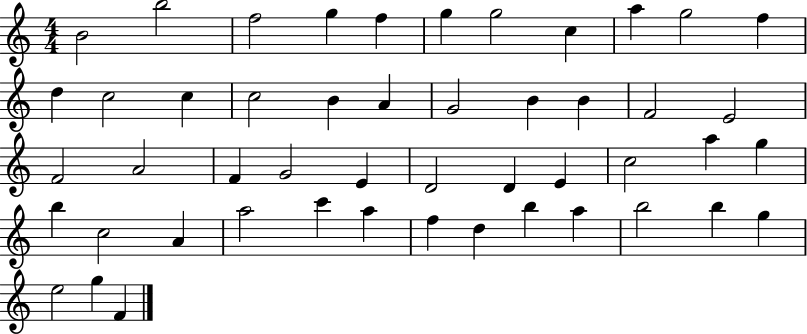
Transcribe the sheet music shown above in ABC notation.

X:1
T:
M:4/4
L:1/8
K:C
B4 b4 | f4 g2 f2 | g2 g4 c2 | a2 g4 f2 |
d2 c4 c2 | c4 B2 A2 | G4 B2 B2 | F4 E4 |
F4 A4 | F2 G4 E2 | D4 D2 E2 | c4 a2 g2 |
b2 c4 A2 | a4 c'2 a2 | f2 d2 b2 a2 | b4 b2 g2 |
e4 g2 F2 |]